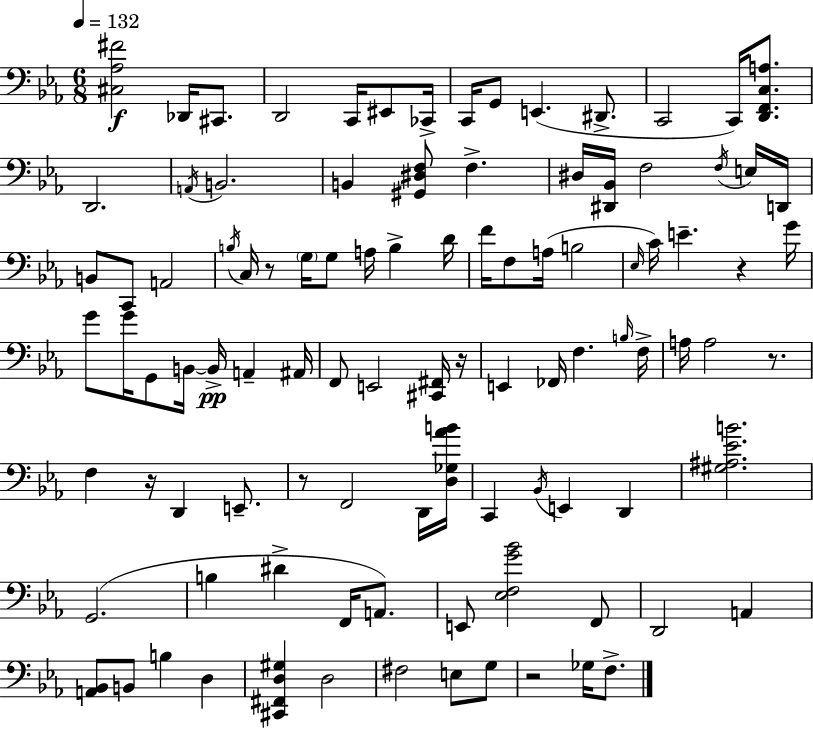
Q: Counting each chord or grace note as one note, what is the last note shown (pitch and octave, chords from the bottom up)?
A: F3